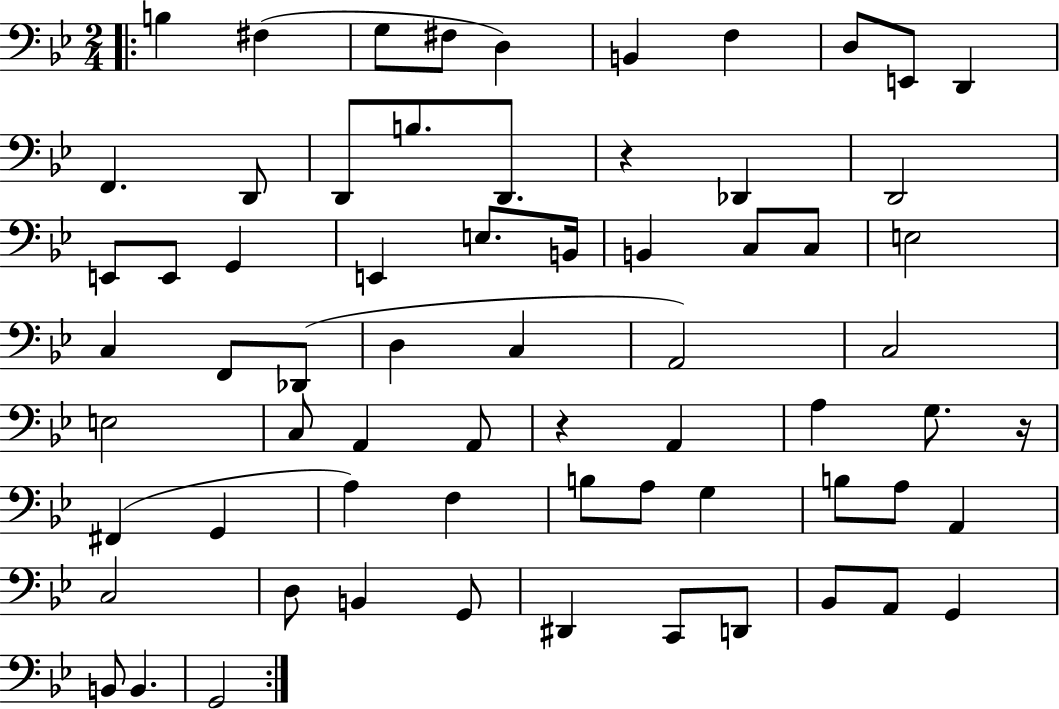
B3/q F#3/q G3/e F#3/e D3/q B2/q F3/q D3/e E2/e D2/q F2/q. D2/e D2/e B3/e. D2/e. R/q Db2/q D2/h E2/e E2/e G2/q E2/q E3/e. B2/s B2/q C3/e C3/e E3/h C3/q F2/e Db2/e D3/q C3/q A2/h C3/h E3/h C3/e A2/q A2/e R/q A2/q A3/q G3/e. R/s F#2/q G2/q A3/q F3/q B3/e A3/e G3/q B3/e A3/e A2/q C3/h D3/e B2/q G2/e D#2/q C2/e D2/e Bb2/e A2/e G2/q B2/e B2/q. G2/h